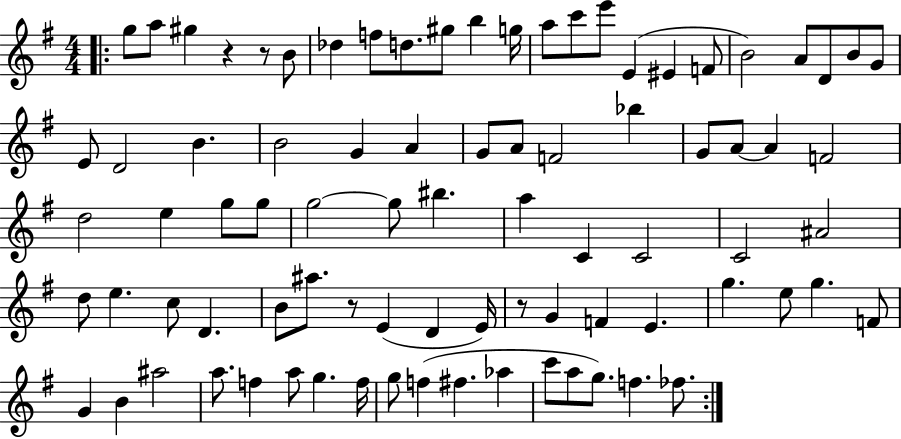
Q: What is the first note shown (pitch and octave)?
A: G5